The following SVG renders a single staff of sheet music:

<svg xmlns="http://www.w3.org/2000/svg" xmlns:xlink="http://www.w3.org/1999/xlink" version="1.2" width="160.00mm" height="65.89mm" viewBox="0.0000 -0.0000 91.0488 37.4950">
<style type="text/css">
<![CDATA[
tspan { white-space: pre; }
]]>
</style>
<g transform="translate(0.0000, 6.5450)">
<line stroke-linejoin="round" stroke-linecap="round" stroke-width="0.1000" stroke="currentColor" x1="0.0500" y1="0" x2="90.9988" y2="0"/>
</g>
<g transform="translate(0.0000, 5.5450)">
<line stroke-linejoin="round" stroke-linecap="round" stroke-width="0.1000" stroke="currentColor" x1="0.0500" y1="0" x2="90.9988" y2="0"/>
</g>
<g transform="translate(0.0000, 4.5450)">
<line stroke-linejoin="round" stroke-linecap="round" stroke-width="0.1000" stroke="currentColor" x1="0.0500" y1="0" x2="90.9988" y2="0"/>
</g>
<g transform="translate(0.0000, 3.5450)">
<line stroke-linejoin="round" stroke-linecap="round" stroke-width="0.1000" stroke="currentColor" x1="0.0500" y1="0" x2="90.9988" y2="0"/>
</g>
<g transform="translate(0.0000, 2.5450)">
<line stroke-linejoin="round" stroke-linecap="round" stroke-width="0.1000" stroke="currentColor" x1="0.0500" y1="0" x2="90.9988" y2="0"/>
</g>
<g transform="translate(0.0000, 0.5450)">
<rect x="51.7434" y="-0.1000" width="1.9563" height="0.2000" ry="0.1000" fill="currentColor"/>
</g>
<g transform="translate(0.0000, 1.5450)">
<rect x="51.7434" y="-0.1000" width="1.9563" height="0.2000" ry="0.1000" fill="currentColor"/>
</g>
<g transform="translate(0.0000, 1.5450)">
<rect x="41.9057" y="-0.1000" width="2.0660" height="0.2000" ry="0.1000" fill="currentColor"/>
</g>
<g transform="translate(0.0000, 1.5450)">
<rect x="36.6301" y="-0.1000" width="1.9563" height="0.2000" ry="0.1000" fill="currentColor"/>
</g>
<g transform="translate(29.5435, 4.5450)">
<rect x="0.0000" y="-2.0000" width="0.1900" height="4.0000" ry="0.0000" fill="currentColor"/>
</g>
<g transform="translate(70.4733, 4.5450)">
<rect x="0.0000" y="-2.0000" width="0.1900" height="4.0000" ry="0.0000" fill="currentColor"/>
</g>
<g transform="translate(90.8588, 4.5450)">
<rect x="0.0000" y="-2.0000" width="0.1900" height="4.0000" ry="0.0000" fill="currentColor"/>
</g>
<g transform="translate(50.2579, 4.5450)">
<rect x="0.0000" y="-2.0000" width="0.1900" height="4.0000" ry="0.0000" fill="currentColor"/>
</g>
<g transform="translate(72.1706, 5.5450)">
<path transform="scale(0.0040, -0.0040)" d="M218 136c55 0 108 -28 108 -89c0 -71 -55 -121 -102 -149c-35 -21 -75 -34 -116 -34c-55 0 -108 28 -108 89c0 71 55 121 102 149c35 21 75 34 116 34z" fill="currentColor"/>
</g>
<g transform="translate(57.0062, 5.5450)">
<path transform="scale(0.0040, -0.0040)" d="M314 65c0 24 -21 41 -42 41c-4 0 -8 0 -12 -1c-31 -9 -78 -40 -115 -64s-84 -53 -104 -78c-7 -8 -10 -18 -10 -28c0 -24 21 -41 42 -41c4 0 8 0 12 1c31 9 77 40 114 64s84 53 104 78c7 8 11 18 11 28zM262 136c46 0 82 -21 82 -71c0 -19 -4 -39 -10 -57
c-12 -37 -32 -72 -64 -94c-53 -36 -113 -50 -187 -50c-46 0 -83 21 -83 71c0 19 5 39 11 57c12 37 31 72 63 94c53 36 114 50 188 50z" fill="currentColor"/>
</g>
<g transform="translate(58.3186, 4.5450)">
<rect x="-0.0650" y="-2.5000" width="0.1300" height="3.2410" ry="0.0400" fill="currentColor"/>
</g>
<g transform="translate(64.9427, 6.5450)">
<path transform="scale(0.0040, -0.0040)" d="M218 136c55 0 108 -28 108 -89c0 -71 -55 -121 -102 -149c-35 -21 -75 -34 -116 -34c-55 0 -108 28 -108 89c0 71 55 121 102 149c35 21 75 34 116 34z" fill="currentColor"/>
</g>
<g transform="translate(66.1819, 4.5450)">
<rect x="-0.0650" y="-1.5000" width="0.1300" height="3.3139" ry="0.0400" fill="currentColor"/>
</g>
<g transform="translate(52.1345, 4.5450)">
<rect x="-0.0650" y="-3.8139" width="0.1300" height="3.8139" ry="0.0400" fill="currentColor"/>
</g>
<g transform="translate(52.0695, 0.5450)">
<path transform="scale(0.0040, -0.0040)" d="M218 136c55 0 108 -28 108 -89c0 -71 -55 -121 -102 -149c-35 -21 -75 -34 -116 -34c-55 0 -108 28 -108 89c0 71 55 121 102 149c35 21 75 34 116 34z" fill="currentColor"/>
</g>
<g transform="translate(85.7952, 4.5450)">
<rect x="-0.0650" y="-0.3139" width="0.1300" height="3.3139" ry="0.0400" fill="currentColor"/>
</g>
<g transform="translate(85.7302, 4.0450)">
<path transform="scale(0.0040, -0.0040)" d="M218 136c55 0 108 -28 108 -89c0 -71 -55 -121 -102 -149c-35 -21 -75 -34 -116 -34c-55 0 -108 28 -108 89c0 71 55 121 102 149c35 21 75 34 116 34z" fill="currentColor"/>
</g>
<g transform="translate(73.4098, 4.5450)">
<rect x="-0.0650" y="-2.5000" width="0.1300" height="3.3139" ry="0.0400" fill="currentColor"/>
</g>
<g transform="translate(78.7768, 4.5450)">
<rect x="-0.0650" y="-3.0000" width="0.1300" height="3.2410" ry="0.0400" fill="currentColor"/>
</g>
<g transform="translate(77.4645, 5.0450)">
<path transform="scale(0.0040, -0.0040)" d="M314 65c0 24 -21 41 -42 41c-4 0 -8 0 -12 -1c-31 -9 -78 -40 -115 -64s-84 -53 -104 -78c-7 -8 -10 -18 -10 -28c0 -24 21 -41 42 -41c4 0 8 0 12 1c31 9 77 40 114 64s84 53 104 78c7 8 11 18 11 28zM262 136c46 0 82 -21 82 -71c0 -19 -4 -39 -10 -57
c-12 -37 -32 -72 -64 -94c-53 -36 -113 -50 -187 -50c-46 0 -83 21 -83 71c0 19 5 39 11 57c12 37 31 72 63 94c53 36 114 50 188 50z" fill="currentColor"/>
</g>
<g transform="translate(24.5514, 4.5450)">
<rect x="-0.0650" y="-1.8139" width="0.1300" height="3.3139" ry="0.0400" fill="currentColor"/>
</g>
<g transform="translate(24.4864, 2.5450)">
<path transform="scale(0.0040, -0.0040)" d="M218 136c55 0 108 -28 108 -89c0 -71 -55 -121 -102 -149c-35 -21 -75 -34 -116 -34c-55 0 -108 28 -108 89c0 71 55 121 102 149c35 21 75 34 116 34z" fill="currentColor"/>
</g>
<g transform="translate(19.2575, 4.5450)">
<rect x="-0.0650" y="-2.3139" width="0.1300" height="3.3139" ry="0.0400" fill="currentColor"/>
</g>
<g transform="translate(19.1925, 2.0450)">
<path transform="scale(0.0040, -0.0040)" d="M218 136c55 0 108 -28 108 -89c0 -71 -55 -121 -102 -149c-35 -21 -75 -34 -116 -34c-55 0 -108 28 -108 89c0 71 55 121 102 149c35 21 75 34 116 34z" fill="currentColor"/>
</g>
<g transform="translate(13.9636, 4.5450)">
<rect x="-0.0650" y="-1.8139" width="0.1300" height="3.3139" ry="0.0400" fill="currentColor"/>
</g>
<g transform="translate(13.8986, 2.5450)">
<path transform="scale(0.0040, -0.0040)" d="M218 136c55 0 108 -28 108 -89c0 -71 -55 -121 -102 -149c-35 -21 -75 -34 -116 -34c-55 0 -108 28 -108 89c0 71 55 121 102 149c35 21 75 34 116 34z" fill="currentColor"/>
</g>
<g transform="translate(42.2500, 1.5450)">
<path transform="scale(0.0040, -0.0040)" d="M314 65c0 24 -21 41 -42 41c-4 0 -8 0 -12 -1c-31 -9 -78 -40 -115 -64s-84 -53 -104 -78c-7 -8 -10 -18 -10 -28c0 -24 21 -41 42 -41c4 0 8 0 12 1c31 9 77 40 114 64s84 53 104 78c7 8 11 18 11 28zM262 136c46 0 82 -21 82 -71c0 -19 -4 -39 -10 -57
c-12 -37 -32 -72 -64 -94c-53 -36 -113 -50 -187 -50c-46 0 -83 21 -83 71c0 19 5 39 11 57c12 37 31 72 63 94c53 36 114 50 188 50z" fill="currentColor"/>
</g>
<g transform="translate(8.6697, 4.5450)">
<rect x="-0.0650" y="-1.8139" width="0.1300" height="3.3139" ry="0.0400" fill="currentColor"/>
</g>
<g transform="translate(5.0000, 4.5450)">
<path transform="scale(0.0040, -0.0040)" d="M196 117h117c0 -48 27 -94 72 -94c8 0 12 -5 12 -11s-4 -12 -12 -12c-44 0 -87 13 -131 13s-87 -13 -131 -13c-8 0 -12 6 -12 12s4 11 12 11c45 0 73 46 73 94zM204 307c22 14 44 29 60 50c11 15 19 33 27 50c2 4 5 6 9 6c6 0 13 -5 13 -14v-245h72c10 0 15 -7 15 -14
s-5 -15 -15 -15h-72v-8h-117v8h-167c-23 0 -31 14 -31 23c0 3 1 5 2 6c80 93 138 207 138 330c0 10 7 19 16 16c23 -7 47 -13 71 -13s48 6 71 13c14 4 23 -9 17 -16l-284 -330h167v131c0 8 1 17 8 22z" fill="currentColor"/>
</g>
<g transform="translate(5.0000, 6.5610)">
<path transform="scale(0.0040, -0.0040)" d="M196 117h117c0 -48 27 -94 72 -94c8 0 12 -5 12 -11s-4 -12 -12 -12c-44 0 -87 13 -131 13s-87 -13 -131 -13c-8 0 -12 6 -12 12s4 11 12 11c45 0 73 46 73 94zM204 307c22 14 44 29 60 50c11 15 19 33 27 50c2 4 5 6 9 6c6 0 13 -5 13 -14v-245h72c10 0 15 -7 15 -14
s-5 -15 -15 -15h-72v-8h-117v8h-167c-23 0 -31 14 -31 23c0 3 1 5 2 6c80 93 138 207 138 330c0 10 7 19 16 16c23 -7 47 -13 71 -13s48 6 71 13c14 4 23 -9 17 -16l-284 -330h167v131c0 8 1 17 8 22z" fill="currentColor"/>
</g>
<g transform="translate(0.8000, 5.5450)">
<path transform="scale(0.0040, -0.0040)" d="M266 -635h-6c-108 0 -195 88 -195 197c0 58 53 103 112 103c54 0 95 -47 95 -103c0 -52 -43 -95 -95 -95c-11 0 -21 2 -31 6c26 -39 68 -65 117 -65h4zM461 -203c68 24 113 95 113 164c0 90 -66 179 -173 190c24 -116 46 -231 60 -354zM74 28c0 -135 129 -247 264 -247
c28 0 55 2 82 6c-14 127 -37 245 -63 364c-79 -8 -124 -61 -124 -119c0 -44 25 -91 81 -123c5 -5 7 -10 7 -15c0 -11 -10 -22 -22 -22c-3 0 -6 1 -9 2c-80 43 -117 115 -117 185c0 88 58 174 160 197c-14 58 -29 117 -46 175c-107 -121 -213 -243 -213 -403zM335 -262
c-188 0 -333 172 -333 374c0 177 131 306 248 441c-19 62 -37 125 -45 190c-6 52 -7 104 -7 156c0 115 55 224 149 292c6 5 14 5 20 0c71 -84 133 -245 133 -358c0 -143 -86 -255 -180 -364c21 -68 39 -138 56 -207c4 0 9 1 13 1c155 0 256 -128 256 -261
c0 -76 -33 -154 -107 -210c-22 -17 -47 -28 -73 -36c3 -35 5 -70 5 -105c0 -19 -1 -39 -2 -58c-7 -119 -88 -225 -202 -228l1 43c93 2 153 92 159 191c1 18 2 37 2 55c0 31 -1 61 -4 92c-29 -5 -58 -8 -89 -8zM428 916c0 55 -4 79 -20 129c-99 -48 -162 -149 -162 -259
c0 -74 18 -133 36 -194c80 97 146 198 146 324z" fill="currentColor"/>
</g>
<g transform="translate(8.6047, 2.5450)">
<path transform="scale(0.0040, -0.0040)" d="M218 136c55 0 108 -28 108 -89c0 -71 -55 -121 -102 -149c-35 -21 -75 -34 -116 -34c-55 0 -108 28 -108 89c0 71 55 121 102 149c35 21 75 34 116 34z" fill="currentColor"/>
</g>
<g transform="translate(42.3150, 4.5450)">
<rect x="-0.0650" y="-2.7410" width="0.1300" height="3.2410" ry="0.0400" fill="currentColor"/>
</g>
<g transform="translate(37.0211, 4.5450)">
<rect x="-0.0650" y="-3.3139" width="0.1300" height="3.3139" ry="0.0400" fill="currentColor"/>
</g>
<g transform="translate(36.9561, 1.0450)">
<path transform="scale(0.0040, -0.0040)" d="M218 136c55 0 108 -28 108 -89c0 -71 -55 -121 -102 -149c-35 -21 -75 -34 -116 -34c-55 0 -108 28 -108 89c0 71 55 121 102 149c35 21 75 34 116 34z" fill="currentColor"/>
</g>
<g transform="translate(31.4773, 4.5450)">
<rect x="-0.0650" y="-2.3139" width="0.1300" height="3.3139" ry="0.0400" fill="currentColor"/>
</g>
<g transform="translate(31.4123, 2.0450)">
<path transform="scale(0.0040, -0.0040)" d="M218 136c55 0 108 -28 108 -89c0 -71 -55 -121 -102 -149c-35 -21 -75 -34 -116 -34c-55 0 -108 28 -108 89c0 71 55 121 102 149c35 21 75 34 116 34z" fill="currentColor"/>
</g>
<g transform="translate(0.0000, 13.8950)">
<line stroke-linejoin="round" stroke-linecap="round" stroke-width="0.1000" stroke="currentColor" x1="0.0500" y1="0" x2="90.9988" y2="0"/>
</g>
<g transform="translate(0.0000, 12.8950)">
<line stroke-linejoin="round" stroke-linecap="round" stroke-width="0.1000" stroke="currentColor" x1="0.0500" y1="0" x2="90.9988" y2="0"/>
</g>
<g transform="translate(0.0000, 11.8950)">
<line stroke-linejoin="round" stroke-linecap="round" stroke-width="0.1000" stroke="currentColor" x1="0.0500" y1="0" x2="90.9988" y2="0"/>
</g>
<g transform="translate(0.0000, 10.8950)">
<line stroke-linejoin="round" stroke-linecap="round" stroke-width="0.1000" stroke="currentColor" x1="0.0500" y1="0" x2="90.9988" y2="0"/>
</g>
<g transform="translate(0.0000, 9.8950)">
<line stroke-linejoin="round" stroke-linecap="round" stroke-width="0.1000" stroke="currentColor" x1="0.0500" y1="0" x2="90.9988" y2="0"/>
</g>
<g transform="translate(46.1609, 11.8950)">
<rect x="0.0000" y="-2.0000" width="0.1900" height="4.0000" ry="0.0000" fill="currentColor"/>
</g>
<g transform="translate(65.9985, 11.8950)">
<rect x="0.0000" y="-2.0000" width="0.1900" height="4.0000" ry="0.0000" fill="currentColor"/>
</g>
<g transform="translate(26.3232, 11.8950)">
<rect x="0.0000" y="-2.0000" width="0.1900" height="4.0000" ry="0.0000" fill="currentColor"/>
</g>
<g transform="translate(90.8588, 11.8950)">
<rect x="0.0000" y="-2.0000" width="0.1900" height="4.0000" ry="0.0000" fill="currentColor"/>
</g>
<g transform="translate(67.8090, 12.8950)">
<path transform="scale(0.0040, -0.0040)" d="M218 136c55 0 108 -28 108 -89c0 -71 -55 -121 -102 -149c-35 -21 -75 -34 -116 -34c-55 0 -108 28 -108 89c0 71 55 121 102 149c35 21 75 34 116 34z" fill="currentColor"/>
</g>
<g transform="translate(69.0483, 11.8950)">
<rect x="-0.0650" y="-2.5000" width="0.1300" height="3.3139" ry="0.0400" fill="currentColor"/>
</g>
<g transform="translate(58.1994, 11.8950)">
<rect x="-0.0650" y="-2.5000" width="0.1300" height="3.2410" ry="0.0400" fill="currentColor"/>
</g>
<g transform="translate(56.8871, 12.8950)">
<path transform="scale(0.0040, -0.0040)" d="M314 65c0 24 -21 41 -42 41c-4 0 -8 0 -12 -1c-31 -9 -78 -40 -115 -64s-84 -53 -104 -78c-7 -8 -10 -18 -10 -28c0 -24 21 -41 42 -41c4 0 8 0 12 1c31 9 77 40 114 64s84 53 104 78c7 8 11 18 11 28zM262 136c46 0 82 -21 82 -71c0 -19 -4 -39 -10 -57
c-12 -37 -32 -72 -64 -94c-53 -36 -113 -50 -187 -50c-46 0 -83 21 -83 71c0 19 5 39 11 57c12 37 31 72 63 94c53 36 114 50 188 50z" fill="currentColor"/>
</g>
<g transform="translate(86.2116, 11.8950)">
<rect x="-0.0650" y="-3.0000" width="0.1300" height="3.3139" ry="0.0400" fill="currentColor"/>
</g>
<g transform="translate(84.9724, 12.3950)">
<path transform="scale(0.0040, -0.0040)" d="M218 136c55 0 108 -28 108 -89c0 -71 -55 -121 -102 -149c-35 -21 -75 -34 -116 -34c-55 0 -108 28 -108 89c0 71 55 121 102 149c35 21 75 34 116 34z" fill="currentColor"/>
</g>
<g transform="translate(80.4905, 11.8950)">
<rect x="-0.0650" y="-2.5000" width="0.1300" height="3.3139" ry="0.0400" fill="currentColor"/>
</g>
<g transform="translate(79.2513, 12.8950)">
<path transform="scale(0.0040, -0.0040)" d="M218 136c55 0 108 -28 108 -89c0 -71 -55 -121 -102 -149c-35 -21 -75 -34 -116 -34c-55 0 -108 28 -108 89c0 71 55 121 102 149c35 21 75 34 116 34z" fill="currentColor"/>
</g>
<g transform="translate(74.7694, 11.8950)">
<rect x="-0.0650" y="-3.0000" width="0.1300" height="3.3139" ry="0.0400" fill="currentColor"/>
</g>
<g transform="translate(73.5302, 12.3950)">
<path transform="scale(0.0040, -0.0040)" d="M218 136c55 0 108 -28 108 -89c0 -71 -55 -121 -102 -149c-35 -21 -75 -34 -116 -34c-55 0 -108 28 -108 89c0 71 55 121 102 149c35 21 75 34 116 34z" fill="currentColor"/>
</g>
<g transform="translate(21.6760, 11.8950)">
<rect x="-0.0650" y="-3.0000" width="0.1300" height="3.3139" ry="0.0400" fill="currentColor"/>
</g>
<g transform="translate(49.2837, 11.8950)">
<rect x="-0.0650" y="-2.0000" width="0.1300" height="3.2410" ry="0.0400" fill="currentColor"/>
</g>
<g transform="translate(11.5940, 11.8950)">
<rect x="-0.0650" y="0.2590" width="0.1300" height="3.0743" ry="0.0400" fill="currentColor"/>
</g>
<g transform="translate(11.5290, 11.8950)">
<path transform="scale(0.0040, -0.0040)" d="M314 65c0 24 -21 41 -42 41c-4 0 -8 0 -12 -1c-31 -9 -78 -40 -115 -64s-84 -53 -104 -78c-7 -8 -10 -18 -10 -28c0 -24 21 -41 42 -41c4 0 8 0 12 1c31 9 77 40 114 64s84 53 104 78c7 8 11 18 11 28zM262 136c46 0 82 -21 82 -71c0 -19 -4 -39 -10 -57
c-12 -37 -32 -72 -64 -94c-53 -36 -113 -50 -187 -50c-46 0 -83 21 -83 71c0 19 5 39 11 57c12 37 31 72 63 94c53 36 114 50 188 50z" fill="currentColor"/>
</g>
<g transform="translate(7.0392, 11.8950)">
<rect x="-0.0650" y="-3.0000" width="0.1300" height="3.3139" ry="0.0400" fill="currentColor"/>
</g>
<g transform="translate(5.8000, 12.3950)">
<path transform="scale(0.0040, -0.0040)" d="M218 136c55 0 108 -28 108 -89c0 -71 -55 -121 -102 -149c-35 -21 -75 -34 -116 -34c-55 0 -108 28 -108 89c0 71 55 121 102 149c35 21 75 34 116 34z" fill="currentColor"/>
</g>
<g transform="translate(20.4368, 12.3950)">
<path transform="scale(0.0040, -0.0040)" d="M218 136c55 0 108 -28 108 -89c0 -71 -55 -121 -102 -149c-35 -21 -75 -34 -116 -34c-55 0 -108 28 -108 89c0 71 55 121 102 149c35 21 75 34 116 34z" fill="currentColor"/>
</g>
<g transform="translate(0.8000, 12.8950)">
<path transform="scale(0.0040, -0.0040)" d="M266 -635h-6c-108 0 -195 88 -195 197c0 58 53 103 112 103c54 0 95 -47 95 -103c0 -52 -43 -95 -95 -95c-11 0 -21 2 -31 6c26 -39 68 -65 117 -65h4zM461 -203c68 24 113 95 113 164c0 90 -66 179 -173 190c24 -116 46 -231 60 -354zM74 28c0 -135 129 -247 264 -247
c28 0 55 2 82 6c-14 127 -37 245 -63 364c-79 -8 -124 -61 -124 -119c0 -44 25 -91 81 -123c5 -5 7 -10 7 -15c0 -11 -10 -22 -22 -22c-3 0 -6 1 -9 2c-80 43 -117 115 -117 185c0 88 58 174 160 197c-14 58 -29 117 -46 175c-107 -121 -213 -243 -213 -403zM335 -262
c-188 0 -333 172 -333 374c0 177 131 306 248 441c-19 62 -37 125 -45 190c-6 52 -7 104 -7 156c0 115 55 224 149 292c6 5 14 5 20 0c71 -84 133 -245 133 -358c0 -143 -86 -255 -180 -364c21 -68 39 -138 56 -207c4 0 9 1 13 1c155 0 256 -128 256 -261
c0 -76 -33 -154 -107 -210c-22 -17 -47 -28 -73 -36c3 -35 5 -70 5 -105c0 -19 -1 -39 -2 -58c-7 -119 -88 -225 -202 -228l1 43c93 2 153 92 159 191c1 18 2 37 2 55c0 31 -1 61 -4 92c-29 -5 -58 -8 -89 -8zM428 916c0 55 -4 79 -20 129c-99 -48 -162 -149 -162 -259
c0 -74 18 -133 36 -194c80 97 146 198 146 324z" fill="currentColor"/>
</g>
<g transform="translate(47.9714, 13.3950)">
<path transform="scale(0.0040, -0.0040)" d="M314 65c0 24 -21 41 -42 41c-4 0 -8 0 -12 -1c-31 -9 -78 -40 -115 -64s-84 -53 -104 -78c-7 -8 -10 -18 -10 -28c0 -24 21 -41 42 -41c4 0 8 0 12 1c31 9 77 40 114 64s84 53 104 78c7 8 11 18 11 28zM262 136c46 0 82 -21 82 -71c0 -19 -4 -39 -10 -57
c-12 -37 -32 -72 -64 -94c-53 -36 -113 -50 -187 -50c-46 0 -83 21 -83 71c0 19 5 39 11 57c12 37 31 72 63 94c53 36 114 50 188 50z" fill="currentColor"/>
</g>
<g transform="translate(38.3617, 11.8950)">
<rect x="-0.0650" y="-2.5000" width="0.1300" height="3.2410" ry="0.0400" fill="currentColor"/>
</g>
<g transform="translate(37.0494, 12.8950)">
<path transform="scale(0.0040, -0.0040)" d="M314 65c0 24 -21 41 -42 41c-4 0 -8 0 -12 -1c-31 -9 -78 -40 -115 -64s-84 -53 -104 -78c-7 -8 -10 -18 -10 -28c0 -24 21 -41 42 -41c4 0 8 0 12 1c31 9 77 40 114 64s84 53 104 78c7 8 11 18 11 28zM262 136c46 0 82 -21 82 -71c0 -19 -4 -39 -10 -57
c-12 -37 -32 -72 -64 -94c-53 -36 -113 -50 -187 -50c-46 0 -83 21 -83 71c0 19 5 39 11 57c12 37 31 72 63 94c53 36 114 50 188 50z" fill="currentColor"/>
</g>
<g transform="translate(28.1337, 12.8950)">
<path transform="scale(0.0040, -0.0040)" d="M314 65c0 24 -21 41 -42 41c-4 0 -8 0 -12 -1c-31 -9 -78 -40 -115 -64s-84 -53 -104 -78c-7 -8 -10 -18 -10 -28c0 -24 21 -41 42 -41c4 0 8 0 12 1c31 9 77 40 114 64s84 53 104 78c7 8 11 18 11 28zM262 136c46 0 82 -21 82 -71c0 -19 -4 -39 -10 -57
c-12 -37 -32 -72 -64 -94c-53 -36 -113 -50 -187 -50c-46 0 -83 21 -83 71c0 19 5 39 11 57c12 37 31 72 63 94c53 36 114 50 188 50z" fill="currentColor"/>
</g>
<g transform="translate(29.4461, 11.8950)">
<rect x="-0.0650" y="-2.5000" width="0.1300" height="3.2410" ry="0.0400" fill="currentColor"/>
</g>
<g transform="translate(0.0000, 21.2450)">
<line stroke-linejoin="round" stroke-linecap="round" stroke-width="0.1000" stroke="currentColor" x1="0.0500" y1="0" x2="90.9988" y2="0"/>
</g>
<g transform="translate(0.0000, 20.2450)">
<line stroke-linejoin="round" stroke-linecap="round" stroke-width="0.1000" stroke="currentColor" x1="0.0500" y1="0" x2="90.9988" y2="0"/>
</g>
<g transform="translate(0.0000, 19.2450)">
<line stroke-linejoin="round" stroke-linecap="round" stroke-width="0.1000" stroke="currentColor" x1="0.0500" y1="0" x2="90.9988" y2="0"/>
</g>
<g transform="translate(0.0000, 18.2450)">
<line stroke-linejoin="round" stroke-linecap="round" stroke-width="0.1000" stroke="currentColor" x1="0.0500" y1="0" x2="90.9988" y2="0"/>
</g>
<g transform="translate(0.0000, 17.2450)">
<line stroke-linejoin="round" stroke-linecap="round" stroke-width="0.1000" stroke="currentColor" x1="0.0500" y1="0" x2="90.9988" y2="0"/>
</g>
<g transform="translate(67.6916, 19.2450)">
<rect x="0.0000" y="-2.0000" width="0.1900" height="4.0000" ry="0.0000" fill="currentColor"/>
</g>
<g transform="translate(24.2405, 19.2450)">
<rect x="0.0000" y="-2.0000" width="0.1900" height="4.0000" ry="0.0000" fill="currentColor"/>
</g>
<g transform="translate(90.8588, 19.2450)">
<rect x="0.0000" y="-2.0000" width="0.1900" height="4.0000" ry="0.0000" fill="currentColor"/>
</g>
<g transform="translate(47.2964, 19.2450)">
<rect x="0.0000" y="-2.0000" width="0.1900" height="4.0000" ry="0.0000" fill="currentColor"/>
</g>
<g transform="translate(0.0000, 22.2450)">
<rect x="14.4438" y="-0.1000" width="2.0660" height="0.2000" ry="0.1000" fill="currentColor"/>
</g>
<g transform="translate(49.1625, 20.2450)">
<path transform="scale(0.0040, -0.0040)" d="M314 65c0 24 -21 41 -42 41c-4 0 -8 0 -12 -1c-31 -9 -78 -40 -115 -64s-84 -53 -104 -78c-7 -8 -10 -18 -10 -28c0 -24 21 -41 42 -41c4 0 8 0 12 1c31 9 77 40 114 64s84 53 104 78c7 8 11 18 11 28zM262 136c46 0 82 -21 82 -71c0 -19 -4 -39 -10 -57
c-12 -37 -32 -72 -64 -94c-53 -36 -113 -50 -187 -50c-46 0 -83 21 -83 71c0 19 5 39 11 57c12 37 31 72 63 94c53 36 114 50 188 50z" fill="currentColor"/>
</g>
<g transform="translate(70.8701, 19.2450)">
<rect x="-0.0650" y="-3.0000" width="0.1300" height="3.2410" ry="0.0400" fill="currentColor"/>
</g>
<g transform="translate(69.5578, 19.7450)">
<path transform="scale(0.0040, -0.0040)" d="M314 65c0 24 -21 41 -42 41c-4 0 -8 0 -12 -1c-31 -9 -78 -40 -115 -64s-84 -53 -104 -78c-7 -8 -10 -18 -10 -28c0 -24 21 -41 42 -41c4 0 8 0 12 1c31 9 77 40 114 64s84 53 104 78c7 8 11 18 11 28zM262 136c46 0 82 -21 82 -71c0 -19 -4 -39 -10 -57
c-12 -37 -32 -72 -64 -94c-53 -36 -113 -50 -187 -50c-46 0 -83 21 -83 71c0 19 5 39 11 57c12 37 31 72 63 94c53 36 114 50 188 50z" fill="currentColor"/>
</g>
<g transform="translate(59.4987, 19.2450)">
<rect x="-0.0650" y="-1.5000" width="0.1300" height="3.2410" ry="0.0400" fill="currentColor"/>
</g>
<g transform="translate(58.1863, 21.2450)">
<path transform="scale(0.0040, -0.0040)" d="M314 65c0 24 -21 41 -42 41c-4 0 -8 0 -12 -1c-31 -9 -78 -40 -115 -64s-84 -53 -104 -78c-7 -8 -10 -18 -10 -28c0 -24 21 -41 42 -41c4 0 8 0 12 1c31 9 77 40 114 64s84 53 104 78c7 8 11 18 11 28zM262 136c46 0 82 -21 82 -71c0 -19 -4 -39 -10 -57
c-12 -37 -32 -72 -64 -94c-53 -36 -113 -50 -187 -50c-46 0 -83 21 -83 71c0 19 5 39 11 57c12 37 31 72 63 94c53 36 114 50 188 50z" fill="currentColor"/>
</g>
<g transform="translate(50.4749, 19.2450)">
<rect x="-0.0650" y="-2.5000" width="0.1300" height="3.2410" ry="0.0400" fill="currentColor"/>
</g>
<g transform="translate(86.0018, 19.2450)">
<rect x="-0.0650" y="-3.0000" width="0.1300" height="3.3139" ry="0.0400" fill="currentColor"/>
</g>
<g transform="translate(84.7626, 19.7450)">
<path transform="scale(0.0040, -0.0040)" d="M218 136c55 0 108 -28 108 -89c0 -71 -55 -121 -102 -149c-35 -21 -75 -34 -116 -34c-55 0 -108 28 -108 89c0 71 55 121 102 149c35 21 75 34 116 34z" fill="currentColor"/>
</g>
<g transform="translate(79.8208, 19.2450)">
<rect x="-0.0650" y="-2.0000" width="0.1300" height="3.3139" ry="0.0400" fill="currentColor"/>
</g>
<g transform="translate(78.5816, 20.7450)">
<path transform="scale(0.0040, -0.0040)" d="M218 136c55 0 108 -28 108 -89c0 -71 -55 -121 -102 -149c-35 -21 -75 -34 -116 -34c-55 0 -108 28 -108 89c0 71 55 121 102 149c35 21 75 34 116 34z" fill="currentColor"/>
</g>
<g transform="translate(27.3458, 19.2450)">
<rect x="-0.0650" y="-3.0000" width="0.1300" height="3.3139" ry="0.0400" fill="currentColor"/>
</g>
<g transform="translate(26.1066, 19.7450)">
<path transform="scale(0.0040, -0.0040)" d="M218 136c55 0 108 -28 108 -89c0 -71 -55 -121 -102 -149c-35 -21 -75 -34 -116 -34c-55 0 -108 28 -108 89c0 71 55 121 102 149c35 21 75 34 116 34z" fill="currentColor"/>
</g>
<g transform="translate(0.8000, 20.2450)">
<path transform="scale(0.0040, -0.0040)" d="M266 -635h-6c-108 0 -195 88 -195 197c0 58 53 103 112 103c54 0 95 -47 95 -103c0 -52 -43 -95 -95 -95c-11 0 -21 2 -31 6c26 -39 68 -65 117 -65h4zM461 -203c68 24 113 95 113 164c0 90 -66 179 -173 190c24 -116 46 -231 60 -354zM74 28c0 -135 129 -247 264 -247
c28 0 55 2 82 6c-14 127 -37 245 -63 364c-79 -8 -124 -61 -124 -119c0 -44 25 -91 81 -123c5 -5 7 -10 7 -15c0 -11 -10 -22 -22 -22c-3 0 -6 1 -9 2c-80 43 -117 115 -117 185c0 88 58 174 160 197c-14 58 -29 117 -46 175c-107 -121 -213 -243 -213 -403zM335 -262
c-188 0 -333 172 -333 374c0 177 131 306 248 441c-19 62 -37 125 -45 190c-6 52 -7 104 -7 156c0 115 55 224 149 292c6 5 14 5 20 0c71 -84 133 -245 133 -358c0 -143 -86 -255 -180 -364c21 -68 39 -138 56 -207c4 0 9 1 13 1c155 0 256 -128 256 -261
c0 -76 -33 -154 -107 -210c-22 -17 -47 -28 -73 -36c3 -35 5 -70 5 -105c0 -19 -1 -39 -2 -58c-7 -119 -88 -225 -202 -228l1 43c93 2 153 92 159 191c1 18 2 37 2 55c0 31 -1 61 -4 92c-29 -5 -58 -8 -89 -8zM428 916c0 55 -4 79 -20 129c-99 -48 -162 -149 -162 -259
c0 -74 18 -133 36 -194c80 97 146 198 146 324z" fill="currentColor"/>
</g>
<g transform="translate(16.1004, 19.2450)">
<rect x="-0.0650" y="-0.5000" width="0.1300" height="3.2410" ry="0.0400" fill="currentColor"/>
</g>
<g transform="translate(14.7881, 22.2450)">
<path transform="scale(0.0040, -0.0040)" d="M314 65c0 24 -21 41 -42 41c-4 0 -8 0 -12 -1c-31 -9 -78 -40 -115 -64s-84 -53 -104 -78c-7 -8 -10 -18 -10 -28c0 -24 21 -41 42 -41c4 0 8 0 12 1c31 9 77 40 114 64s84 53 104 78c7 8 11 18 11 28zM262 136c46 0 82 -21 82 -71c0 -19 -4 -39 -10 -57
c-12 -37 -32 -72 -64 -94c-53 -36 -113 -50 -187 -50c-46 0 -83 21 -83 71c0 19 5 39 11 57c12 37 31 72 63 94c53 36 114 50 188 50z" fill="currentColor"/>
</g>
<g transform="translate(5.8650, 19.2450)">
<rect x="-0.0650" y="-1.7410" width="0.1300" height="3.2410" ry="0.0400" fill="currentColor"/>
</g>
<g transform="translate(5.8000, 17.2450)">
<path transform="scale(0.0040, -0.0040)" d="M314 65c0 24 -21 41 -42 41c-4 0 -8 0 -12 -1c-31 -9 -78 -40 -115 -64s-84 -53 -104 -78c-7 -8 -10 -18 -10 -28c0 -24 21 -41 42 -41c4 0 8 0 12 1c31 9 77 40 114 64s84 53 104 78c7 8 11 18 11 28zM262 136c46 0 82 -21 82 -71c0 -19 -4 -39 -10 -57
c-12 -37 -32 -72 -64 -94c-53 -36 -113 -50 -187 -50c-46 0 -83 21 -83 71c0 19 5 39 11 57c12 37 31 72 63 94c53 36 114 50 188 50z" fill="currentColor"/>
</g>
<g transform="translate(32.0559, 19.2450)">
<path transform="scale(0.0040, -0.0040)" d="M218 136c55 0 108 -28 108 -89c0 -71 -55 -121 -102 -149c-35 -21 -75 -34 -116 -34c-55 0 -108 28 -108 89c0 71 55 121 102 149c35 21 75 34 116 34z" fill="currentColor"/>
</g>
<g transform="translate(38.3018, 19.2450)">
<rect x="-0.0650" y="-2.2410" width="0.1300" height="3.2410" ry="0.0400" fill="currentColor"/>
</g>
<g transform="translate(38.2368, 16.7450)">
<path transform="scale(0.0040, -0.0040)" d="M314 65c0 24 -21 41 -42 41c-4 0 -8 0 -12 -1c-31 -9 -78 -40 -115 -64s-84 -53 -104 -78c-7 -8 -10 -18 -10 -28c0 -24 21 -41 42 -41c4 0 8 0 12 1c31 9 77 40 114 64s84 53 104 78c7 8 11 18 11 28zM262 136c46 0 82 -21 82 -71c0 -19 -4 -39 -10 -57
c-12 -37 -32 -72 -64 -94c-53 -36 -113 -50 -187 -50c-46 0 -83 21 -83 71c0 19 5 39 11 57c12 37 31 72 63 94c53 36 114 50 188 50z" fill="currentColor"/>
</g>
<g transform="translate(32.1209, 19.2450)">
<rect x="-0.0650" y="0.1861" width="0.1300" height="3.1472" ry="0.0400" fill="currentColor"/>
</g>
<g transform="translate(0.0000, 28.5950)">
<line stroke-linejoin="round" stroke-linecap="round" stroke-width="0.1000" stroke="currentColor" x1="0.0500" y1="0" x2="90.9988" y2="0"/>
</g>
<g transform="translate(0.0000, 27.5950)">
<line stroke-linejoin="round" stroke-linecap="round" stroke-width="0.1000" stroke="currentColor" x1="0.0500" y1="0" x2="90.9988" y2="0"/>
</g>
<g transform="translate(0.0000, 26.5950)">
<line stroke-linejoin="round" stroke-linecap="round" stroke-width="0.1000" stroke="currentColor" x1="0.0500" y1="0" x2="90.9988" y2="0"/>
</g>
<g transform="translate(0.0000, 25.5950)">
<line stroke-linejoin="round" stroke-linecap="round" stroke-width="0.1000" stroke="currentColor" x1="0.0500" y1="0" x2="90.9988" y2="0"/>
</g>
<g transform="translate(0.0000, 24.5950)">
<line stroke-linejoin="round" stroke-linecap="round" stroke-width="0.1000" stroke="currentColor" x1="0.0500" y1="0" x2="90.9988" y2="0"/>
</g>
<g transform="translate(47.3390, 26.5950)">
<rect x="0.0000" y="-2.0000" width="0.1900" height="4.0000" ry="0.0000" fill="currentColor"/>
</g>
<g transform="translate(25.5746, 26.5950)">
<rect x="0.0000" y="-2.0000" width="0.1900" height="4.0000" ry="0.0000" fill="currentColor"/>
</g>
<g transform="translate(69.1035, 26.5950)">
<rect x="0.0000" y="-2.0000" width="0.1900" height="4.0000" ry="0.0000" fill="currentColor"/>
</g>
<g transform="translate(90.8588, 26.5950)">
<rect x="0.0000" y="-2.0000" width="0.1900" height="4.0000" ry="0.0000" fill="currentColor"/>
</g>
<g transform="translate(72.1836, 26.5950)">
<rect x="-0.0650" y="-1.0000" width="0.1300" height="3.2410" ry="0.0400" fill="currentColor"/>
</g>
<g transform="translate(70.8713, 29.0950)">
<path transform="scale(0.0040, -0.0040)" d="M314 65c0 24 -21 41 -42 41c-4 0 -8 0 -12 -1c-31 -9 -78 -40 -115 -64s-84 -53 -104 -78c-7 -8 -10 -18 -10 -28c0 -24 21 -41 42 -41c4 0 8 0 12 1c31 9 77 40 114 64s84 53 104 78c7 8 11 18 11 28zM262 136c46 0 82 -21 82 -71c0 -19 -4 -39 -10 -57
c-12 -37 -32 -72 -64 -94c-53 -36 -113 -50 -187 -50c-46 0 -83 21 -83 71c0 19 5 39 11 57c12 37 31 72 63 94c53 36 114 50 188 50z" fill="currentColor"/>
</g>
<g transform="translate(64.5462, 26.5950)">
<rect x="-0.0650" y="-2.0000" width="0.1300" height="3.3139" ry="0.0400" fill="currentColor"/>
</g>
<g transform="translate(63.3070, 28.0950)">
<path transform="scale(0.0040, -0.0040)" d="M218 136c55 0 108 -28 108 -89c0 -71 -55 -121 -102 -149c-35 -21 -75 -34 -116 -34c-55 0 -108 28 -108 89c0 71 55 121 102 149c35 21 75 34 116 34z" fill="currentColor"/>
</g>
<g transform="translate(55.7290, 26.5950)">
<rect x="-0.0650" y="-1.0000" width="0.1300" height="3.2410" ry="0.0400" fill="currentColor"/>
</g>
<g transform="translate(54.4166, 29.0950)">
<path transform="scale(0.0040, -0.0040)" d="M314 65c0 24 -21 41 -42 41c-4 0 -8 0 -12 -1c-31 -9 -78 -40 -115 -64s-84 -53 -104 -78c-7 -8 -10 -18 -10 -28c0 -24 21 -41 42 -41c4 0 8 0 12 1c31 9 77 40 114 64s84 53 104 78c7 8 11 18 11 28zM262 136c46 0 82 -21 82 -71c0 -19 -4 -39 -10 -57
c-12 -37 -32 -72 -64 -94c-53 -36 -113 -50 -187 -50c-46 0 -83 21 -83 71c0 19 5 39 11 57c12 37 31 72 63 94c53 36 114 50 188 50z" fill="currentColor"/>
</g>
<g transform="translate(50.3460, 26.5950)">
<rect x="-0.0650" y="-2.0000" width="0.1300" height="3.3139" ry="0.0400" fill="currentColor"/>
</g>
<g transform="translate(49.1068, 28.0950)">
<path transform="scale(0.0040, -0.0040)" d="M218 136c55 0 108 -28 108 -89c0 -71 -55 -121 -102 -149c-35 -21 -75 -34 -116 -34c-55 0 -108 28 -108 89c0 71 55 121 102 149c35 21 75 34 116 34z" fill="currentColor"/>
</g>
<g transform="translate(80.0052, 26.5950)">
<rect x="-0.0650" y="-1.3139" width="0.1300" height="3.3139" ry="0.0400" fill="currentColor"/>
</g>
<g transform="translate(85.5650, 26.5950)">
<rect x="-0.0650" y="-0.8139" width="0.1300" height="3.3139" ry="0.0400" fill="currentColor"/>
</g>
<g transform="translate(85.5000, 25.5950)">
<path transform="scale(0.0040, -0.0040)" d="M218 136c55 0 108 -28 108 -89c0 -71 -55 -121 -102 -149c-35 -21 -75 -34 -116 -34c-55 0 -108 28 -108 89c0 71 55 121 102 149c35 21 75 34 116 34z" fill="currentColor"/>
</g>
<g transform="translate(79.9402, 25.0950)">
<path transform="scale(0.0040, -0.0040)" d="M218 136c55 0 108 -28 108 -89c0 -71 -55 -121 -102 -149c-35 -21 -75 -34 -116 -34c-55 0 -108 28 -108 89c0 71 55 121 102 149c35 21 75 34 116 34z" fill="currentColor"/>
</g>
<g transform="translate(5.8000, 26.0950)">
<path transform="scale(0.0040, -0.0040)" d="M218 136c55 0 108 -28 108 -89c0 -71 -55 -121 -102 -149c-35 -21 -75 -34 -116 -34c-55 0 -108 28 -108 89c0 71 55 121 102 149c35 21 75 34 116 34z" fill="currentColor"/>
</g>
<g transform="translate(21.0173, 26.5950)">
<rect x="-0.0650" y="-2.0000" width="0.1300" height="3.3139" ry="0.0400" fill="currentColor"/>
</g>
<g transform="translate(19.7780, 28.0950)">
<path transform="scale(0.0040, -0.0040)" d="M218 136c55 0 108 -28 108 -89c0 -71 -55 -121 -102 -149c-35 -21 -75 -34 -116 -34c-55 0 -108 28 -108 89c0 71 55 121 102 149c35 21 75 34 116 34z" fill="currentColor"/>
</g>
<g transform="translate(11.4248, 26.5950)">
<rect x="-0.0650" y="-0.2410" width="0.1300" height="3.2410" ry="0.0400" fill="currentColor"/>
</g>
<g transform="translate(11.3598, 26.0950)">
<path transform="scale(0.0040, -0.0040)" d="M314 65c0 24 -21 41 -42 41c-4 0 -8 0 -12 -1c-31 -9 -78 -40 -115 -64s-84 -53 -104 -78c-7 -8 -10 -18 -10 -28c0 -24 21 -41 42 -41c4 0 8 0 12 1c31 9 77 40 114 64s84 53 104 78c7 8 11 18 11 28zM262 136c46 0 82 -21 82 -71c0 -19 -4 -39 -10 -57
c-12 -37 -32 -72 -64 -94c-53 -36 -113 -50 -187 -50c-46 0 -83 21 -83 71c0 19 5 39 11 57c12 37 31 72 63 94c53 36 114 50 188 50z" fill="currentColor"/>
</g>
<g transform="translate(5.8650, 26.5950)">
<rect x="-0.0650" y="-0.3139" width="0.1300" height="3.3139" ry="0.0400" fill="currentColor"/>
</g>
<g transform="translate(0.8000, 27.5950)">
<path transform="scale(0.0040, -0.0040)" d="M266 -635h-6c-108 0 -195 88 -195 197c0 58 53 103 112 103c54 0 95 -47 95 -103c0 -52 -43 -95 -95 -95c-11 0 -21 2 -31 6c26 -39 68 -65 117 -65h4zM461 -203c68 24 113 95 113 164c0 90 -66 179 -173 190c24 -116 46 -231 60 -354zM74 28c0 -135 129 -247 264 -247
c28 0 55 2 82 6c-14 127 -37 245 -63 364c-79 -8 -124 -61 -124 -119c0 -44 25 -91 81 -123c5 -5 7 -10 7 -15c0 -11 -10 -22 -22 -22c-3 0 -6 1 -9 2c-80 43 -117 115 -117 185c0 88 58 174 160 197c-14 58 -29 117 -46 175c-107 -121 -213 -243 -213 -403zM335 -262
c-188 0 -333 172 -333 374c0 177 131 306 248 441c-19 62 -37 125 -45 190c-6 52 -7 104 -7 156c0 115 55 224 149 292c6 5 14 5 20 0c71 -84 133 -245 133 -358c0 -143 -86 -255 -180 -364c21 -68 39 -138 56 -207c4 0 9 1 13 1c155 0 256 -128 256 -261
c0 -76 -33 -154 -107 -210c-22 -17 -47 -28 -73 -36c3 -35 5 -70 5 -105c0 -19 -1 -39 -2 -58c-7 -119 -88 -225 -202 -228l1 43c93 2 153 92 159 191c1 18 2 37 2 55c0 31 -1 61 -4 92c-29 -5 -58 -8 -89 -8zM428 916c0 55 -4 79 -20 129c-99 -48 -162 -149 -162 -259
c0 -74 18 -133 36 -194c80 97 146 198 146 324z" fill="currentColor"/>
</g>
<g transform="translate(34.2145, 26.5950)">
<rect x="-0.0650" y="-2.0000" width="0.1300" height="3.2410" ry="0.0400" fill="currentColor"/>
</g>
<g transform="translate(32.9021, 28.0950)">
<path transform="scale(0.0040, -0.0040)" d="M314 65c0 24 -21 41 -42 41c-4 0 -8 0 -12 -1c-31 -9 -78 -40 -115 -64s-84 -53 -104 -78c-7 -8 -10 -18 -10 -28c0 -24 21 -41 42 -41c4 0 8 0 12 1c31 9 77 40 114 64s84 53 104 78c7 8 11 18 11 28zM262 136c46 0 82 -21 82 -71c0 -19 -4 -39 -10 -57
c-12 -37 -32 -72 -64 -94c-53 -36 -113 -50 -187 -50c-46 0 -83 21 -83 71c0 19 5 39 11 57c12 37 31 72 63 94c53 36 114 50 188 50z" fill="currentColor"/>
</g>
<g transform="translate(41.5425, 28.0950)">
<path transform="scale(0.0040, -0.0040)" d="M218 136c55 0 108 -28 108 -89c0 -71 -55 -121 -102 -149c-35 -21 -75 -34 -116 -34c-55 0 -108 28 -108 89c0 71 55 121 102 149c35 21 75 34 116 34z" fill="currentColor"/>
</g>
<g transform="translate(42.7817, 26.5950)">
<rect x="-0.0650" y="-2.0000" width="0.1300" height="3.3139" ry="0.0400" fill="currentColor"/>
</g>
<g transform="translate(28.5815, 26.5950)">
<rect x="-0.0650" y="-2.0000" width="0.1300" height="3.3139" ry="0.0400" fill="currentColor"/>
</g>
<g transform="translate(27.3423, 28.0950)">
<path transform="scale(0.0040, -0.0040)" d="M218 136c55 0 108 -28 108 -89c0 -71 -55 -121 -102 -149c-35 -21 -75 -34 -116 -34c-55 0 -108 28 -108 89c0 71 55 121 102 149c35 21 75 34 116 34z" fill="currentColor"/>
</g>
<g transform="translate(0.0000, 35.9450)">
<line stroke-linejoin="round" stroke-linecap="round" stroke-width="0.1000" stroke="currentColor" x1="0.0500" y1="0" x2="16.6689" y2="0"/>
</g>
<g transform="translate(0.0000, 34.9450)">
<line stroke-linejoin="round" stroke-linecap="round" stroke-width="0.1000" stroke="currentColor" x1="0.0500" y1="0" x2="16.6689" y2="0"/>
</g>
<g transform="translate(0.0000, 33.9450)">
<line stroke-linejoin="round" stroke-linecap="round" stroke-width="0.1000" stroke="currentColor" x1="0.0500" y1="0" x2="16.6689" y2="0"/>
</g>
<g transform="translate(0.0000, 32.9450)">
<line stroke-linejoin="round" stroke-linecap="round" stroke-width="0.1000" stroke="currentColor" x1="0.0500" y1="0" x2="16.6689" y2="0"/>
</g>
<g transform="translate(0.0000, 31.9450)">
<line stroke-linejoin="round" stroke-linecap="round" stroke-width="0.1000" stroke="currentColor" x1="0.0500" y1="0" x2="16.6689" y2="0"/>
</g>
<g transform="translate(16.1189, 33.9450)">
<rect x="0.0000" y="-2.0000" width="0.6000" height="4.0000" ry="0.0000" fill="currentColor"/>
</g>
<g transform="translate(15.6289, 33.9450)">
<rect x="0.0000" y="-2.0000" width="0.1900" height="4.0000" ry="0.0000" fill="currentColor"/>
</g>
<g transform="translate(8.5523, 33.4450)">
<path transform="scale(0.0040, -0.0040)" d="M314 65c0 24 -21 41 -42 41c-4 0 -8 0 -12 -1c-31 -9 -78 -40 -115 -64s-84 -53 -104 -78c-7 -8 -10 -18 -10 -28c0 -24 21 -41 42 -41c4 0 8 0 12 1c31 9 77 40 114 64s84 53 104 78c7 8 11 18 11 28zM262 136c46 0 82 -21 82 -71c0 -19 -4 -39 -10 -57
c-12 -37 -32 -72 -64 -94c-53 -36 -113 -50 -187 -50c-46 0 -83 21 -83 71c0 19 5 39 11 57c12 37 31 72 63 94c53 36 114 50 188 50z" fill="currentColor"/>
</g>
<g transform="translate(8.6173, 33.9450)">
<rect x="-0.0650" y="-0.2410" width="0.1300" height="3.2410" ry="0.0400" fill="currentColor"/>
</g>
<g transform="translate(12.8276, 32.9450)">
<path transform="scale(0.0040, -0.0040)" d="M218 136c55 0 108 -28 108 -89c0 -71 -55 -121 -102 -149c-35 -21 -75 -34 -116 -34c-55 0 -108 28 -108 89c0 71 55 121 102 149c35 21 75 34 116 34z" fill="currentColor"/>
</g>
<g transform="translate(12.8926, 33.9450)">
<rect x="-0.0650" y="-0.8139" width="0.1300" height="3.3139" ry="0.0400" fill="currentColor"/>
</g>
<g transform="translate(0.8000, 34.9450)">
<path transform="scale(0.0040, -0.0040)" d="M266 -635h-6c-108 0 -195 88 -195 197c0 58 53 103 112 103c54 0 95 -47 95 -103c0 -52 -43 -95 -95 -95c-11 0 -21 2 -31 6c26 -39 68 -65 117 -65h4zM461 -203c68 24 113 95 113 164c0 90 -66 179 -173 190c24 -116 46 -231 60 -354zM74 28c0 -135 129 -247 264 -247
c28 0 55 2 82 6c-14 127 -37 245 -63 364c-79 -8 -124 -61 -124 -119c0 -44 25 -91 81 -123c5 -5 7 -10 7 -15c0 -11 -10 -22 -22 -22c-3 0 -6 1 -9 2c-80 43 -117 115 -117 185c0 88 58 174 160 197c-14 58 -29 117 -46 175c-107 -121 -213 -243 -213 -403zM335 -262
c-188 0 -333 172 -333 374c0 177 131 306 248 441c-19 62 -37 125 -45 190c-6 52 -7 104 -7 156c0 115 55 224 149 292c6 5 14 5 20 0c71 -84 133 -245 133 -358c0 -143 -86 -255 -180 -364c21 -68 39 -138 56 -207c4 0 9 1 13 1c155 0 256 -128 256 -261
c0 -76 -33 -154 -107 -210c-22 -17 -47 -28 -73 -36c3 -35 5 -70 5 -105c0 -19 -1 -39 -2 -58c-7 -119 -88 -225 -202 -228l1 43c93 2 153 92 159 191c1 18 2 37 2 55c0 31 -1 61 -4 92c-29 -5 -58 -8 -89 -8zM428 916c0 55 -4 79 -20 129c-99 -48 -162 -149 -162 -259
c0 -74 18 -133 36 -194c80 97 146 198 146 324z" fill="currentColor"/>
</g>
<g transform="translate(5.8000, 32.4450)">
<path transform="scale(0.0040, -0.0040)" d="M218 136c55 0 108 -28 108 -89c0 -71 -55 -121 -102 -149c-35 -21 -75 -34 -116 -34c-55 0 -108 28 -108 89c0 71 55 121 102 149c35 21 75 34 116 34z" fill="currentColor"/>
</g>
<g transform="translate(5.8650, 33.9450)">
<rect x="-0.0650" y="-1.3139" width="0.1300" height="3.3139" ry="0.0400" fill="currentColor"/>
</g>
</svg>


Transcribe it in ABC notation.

X:1
T:
M:4/4
L:1/8
K:C
f2 f2 g2 f2 | g2 b2 a4 | c'2 G4 E2 | G2 A4 c2 |
A2 B4 A2 | G4 G4 | F4 G4 | G2 A2 G2 A2 |
f4 C4 | A2 B2 g4 | G4 E4 | A4 F2 A2 |
c2 c4 F2 | F2 F4 F2 | F2 D4 F2 | D4 e2 d2 |
e2 c4 d2 |]